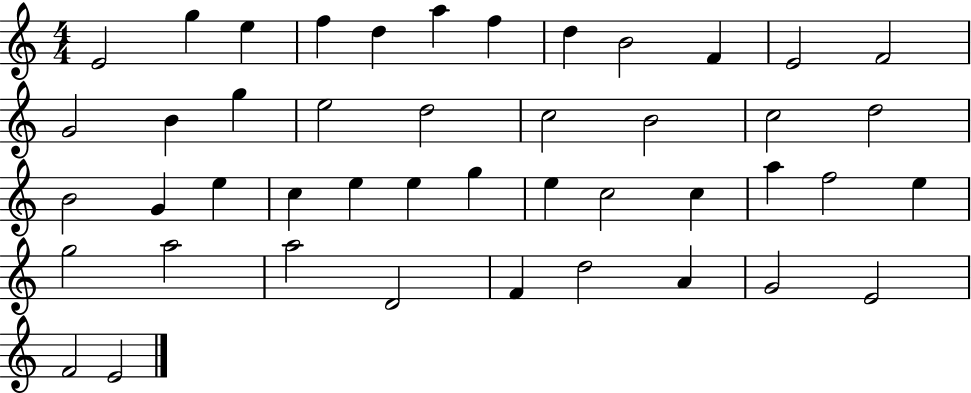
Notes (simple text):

E4/h G5/q E5/q F5/q D5/q A5/q F5/q D5/q B4/h F4/q E4/h F4/h G4/h B4/q G5/q E5/h D5/h C5/h B4/h C5/h D5/h B4/h G4/q E5/q C5/q E5/q E5/q G5/q E5/q C5/h C5/q A5/q F5/h E5/q G5/h A5/h A5/h D4/h F4/q D5/h A4/q G4/h E4/h F4/h E4/h